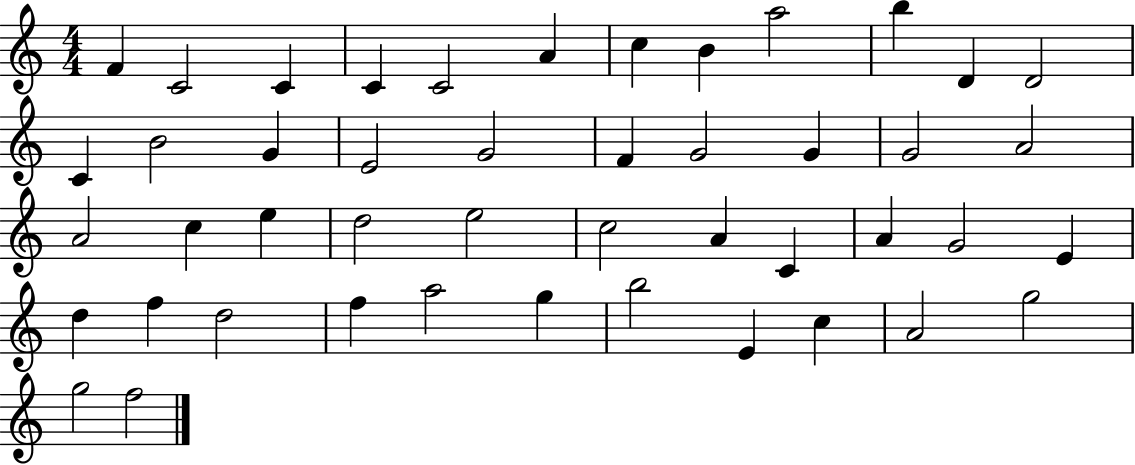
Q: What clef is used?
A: treble